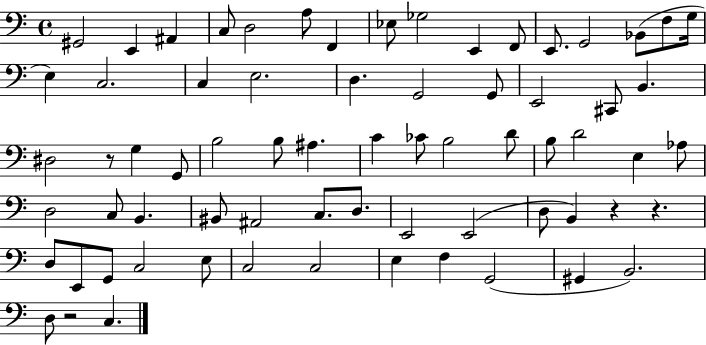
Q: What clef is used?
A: bass